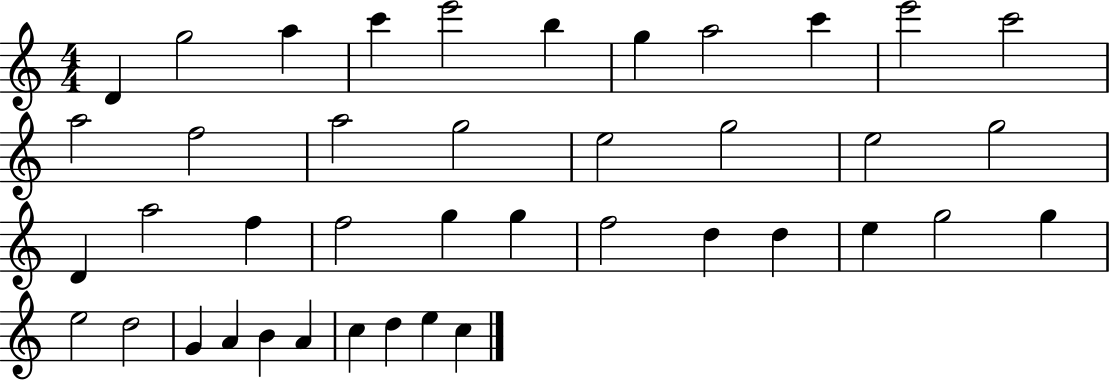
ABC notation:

X:1
T:
M:4/4
L:1/8
K:C
D2 g4 a2 | c'2 e'4 b2 | g2 a4 c'2 | e'4 c'4 |
a4 f4 | a4 g4 | e4 g4 | e4 g4 |
D2 a4 f2 | f4 g2 g2 | f4 d2 d2 | e2 g4 g2 |
e4 d4 | G2 A2 B2 A2 | c2 d2 e2 c2 |]